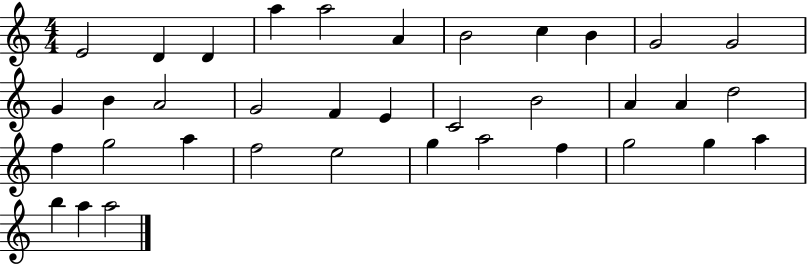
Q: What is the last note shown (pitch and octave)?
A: A5